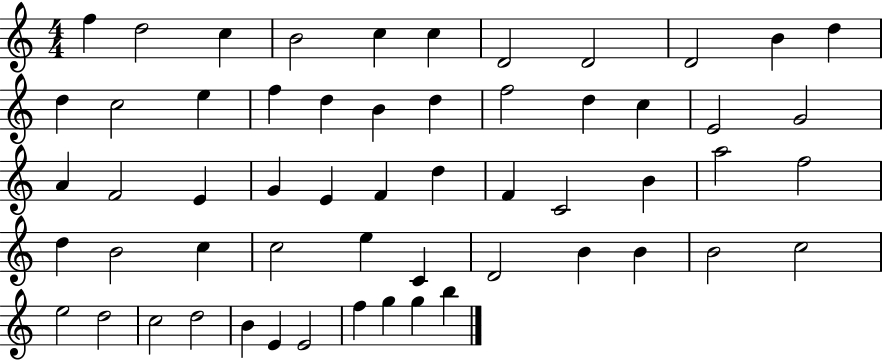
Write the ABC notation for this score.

X:1
T:
M:4/4
L:1/8
K:C
f2 d4 c2 | B4 c2 c2 | D4 D4 | D4 B2 d2 |
d2 c4 e2 | f2 d2 B2 d2 | f4 d2 c2 | E4 G4 |
A2 F4 E2 | G2 E2 F2 d2 | F2 C4 B2 | a4 f4 |
d2 B4 c2 | c4 e2 C2 | D4 B2 B2 | B4 c4 |
e4 d4 | c4 d4 | B2 E2 E4 | f2 g2 g2 b2 |]